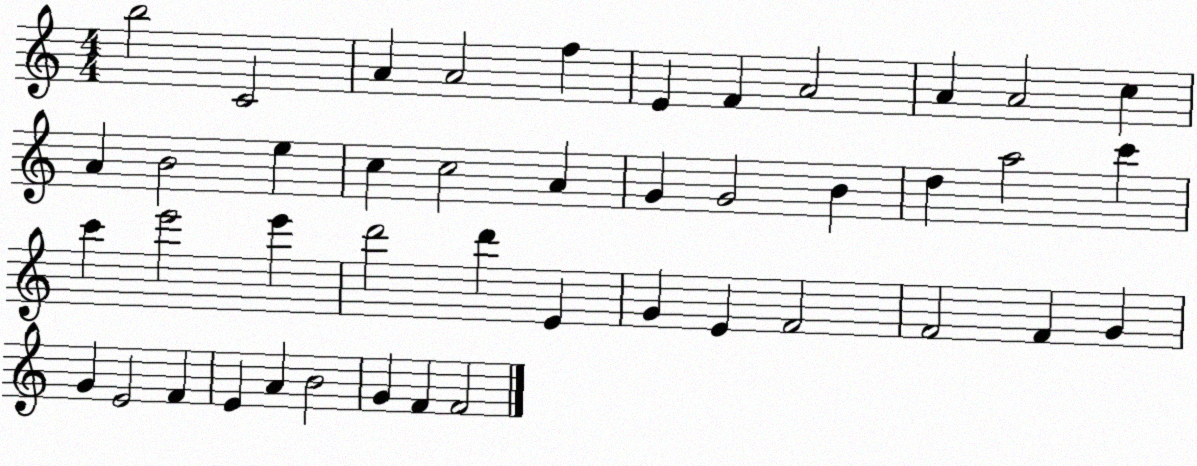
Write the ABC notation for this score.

X:1
T:
M:4/4
L:1/8
K:C
b4 C4 | A2 A4 f2 | E2 F2 A4 | A2 A4 c2 |
A2 B4 e2 | c2 c4 A2 | G2 G4 B2 | d2 a4 c'2 |
c'2 e'4 e'2 | d'4 d'2 E2 | G2 E2 F4 | F4 F2 G2 |
G2 E4 F2 | E2 A2 B4 | G2 F2 F4 |]